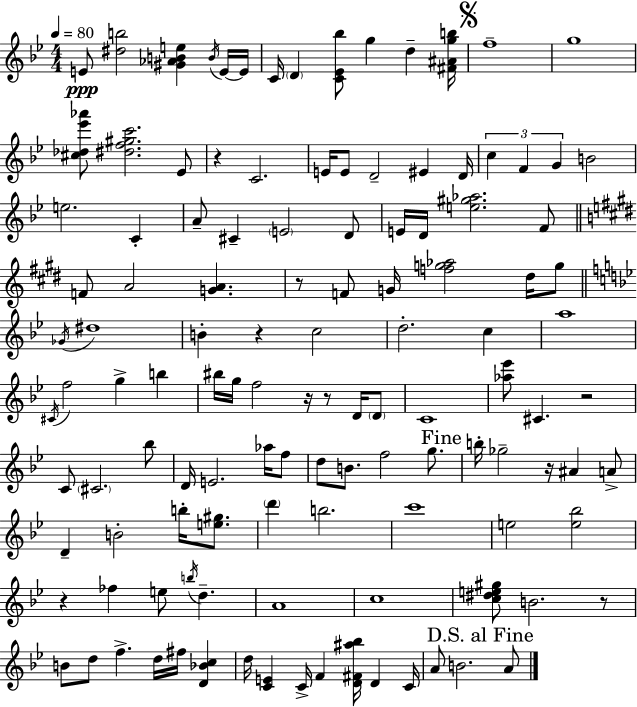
X:1
T:
M:4/4
L:1/8
Q:1/4=80
K:Gm
!ppp!=E [^d=b]4 [^G_A=B=e]2 {/=B/2} =E/2- =E/2 | C/2 D2 [CEb] g2 !tenuto!d2 [^F^Ag=b]/2 !segno!| !tenuto!f8 | g8 |
[^c_de'_a'] [^df^g=c']6 E | z2 C6 | =E/2 =E !tenuto!D4 ^E2 D/2 | (3c2 F2 G2 =B4 |
=e6 .C2 | !tenuto!A !tenuto!^C2 =E4 D | =E/2 D/2 [=e^g_a]6 F ||
K:E
=F A4 [=GA]3 | z =F =G/2 [=f=g_a]4 d/2 =g ||
K:Bb
{/_G/2} ^d8 | .=B2 z2 c4 | .d6 c2 | a8 |
{/^C/2} f4 !accent!g2 =b2 | ^b/2 g/2 f4 z/2 z D/2 D | C8 | [_ae'] ^C3 z4 |
C ^C6 b | D/2 =E6 _a/2 f | d =B3/2 f4 g3/2 "^Fine"| .=b/2 !tenuto!_g4 z/2 ^A2 !accent!=A |
!tenuto!D2 .=B4 .=b/2 [=e^g]3/2 | d'2 =b6 | c'8 | =e4 [=eb]4 |
z2 _f2 =e {/=b/2} !tenuto!d3 | A8 | c8 | [c^d=e^g] =B6 z |
=B d !accent!f3 d/2 ^f/2 [D_Bc]2 | d/2 [C=E]2 !accent!C/2 F2 [D^F^ab]/2 D2 C/2 | A =B6 A "^D.S. al Fine"|]